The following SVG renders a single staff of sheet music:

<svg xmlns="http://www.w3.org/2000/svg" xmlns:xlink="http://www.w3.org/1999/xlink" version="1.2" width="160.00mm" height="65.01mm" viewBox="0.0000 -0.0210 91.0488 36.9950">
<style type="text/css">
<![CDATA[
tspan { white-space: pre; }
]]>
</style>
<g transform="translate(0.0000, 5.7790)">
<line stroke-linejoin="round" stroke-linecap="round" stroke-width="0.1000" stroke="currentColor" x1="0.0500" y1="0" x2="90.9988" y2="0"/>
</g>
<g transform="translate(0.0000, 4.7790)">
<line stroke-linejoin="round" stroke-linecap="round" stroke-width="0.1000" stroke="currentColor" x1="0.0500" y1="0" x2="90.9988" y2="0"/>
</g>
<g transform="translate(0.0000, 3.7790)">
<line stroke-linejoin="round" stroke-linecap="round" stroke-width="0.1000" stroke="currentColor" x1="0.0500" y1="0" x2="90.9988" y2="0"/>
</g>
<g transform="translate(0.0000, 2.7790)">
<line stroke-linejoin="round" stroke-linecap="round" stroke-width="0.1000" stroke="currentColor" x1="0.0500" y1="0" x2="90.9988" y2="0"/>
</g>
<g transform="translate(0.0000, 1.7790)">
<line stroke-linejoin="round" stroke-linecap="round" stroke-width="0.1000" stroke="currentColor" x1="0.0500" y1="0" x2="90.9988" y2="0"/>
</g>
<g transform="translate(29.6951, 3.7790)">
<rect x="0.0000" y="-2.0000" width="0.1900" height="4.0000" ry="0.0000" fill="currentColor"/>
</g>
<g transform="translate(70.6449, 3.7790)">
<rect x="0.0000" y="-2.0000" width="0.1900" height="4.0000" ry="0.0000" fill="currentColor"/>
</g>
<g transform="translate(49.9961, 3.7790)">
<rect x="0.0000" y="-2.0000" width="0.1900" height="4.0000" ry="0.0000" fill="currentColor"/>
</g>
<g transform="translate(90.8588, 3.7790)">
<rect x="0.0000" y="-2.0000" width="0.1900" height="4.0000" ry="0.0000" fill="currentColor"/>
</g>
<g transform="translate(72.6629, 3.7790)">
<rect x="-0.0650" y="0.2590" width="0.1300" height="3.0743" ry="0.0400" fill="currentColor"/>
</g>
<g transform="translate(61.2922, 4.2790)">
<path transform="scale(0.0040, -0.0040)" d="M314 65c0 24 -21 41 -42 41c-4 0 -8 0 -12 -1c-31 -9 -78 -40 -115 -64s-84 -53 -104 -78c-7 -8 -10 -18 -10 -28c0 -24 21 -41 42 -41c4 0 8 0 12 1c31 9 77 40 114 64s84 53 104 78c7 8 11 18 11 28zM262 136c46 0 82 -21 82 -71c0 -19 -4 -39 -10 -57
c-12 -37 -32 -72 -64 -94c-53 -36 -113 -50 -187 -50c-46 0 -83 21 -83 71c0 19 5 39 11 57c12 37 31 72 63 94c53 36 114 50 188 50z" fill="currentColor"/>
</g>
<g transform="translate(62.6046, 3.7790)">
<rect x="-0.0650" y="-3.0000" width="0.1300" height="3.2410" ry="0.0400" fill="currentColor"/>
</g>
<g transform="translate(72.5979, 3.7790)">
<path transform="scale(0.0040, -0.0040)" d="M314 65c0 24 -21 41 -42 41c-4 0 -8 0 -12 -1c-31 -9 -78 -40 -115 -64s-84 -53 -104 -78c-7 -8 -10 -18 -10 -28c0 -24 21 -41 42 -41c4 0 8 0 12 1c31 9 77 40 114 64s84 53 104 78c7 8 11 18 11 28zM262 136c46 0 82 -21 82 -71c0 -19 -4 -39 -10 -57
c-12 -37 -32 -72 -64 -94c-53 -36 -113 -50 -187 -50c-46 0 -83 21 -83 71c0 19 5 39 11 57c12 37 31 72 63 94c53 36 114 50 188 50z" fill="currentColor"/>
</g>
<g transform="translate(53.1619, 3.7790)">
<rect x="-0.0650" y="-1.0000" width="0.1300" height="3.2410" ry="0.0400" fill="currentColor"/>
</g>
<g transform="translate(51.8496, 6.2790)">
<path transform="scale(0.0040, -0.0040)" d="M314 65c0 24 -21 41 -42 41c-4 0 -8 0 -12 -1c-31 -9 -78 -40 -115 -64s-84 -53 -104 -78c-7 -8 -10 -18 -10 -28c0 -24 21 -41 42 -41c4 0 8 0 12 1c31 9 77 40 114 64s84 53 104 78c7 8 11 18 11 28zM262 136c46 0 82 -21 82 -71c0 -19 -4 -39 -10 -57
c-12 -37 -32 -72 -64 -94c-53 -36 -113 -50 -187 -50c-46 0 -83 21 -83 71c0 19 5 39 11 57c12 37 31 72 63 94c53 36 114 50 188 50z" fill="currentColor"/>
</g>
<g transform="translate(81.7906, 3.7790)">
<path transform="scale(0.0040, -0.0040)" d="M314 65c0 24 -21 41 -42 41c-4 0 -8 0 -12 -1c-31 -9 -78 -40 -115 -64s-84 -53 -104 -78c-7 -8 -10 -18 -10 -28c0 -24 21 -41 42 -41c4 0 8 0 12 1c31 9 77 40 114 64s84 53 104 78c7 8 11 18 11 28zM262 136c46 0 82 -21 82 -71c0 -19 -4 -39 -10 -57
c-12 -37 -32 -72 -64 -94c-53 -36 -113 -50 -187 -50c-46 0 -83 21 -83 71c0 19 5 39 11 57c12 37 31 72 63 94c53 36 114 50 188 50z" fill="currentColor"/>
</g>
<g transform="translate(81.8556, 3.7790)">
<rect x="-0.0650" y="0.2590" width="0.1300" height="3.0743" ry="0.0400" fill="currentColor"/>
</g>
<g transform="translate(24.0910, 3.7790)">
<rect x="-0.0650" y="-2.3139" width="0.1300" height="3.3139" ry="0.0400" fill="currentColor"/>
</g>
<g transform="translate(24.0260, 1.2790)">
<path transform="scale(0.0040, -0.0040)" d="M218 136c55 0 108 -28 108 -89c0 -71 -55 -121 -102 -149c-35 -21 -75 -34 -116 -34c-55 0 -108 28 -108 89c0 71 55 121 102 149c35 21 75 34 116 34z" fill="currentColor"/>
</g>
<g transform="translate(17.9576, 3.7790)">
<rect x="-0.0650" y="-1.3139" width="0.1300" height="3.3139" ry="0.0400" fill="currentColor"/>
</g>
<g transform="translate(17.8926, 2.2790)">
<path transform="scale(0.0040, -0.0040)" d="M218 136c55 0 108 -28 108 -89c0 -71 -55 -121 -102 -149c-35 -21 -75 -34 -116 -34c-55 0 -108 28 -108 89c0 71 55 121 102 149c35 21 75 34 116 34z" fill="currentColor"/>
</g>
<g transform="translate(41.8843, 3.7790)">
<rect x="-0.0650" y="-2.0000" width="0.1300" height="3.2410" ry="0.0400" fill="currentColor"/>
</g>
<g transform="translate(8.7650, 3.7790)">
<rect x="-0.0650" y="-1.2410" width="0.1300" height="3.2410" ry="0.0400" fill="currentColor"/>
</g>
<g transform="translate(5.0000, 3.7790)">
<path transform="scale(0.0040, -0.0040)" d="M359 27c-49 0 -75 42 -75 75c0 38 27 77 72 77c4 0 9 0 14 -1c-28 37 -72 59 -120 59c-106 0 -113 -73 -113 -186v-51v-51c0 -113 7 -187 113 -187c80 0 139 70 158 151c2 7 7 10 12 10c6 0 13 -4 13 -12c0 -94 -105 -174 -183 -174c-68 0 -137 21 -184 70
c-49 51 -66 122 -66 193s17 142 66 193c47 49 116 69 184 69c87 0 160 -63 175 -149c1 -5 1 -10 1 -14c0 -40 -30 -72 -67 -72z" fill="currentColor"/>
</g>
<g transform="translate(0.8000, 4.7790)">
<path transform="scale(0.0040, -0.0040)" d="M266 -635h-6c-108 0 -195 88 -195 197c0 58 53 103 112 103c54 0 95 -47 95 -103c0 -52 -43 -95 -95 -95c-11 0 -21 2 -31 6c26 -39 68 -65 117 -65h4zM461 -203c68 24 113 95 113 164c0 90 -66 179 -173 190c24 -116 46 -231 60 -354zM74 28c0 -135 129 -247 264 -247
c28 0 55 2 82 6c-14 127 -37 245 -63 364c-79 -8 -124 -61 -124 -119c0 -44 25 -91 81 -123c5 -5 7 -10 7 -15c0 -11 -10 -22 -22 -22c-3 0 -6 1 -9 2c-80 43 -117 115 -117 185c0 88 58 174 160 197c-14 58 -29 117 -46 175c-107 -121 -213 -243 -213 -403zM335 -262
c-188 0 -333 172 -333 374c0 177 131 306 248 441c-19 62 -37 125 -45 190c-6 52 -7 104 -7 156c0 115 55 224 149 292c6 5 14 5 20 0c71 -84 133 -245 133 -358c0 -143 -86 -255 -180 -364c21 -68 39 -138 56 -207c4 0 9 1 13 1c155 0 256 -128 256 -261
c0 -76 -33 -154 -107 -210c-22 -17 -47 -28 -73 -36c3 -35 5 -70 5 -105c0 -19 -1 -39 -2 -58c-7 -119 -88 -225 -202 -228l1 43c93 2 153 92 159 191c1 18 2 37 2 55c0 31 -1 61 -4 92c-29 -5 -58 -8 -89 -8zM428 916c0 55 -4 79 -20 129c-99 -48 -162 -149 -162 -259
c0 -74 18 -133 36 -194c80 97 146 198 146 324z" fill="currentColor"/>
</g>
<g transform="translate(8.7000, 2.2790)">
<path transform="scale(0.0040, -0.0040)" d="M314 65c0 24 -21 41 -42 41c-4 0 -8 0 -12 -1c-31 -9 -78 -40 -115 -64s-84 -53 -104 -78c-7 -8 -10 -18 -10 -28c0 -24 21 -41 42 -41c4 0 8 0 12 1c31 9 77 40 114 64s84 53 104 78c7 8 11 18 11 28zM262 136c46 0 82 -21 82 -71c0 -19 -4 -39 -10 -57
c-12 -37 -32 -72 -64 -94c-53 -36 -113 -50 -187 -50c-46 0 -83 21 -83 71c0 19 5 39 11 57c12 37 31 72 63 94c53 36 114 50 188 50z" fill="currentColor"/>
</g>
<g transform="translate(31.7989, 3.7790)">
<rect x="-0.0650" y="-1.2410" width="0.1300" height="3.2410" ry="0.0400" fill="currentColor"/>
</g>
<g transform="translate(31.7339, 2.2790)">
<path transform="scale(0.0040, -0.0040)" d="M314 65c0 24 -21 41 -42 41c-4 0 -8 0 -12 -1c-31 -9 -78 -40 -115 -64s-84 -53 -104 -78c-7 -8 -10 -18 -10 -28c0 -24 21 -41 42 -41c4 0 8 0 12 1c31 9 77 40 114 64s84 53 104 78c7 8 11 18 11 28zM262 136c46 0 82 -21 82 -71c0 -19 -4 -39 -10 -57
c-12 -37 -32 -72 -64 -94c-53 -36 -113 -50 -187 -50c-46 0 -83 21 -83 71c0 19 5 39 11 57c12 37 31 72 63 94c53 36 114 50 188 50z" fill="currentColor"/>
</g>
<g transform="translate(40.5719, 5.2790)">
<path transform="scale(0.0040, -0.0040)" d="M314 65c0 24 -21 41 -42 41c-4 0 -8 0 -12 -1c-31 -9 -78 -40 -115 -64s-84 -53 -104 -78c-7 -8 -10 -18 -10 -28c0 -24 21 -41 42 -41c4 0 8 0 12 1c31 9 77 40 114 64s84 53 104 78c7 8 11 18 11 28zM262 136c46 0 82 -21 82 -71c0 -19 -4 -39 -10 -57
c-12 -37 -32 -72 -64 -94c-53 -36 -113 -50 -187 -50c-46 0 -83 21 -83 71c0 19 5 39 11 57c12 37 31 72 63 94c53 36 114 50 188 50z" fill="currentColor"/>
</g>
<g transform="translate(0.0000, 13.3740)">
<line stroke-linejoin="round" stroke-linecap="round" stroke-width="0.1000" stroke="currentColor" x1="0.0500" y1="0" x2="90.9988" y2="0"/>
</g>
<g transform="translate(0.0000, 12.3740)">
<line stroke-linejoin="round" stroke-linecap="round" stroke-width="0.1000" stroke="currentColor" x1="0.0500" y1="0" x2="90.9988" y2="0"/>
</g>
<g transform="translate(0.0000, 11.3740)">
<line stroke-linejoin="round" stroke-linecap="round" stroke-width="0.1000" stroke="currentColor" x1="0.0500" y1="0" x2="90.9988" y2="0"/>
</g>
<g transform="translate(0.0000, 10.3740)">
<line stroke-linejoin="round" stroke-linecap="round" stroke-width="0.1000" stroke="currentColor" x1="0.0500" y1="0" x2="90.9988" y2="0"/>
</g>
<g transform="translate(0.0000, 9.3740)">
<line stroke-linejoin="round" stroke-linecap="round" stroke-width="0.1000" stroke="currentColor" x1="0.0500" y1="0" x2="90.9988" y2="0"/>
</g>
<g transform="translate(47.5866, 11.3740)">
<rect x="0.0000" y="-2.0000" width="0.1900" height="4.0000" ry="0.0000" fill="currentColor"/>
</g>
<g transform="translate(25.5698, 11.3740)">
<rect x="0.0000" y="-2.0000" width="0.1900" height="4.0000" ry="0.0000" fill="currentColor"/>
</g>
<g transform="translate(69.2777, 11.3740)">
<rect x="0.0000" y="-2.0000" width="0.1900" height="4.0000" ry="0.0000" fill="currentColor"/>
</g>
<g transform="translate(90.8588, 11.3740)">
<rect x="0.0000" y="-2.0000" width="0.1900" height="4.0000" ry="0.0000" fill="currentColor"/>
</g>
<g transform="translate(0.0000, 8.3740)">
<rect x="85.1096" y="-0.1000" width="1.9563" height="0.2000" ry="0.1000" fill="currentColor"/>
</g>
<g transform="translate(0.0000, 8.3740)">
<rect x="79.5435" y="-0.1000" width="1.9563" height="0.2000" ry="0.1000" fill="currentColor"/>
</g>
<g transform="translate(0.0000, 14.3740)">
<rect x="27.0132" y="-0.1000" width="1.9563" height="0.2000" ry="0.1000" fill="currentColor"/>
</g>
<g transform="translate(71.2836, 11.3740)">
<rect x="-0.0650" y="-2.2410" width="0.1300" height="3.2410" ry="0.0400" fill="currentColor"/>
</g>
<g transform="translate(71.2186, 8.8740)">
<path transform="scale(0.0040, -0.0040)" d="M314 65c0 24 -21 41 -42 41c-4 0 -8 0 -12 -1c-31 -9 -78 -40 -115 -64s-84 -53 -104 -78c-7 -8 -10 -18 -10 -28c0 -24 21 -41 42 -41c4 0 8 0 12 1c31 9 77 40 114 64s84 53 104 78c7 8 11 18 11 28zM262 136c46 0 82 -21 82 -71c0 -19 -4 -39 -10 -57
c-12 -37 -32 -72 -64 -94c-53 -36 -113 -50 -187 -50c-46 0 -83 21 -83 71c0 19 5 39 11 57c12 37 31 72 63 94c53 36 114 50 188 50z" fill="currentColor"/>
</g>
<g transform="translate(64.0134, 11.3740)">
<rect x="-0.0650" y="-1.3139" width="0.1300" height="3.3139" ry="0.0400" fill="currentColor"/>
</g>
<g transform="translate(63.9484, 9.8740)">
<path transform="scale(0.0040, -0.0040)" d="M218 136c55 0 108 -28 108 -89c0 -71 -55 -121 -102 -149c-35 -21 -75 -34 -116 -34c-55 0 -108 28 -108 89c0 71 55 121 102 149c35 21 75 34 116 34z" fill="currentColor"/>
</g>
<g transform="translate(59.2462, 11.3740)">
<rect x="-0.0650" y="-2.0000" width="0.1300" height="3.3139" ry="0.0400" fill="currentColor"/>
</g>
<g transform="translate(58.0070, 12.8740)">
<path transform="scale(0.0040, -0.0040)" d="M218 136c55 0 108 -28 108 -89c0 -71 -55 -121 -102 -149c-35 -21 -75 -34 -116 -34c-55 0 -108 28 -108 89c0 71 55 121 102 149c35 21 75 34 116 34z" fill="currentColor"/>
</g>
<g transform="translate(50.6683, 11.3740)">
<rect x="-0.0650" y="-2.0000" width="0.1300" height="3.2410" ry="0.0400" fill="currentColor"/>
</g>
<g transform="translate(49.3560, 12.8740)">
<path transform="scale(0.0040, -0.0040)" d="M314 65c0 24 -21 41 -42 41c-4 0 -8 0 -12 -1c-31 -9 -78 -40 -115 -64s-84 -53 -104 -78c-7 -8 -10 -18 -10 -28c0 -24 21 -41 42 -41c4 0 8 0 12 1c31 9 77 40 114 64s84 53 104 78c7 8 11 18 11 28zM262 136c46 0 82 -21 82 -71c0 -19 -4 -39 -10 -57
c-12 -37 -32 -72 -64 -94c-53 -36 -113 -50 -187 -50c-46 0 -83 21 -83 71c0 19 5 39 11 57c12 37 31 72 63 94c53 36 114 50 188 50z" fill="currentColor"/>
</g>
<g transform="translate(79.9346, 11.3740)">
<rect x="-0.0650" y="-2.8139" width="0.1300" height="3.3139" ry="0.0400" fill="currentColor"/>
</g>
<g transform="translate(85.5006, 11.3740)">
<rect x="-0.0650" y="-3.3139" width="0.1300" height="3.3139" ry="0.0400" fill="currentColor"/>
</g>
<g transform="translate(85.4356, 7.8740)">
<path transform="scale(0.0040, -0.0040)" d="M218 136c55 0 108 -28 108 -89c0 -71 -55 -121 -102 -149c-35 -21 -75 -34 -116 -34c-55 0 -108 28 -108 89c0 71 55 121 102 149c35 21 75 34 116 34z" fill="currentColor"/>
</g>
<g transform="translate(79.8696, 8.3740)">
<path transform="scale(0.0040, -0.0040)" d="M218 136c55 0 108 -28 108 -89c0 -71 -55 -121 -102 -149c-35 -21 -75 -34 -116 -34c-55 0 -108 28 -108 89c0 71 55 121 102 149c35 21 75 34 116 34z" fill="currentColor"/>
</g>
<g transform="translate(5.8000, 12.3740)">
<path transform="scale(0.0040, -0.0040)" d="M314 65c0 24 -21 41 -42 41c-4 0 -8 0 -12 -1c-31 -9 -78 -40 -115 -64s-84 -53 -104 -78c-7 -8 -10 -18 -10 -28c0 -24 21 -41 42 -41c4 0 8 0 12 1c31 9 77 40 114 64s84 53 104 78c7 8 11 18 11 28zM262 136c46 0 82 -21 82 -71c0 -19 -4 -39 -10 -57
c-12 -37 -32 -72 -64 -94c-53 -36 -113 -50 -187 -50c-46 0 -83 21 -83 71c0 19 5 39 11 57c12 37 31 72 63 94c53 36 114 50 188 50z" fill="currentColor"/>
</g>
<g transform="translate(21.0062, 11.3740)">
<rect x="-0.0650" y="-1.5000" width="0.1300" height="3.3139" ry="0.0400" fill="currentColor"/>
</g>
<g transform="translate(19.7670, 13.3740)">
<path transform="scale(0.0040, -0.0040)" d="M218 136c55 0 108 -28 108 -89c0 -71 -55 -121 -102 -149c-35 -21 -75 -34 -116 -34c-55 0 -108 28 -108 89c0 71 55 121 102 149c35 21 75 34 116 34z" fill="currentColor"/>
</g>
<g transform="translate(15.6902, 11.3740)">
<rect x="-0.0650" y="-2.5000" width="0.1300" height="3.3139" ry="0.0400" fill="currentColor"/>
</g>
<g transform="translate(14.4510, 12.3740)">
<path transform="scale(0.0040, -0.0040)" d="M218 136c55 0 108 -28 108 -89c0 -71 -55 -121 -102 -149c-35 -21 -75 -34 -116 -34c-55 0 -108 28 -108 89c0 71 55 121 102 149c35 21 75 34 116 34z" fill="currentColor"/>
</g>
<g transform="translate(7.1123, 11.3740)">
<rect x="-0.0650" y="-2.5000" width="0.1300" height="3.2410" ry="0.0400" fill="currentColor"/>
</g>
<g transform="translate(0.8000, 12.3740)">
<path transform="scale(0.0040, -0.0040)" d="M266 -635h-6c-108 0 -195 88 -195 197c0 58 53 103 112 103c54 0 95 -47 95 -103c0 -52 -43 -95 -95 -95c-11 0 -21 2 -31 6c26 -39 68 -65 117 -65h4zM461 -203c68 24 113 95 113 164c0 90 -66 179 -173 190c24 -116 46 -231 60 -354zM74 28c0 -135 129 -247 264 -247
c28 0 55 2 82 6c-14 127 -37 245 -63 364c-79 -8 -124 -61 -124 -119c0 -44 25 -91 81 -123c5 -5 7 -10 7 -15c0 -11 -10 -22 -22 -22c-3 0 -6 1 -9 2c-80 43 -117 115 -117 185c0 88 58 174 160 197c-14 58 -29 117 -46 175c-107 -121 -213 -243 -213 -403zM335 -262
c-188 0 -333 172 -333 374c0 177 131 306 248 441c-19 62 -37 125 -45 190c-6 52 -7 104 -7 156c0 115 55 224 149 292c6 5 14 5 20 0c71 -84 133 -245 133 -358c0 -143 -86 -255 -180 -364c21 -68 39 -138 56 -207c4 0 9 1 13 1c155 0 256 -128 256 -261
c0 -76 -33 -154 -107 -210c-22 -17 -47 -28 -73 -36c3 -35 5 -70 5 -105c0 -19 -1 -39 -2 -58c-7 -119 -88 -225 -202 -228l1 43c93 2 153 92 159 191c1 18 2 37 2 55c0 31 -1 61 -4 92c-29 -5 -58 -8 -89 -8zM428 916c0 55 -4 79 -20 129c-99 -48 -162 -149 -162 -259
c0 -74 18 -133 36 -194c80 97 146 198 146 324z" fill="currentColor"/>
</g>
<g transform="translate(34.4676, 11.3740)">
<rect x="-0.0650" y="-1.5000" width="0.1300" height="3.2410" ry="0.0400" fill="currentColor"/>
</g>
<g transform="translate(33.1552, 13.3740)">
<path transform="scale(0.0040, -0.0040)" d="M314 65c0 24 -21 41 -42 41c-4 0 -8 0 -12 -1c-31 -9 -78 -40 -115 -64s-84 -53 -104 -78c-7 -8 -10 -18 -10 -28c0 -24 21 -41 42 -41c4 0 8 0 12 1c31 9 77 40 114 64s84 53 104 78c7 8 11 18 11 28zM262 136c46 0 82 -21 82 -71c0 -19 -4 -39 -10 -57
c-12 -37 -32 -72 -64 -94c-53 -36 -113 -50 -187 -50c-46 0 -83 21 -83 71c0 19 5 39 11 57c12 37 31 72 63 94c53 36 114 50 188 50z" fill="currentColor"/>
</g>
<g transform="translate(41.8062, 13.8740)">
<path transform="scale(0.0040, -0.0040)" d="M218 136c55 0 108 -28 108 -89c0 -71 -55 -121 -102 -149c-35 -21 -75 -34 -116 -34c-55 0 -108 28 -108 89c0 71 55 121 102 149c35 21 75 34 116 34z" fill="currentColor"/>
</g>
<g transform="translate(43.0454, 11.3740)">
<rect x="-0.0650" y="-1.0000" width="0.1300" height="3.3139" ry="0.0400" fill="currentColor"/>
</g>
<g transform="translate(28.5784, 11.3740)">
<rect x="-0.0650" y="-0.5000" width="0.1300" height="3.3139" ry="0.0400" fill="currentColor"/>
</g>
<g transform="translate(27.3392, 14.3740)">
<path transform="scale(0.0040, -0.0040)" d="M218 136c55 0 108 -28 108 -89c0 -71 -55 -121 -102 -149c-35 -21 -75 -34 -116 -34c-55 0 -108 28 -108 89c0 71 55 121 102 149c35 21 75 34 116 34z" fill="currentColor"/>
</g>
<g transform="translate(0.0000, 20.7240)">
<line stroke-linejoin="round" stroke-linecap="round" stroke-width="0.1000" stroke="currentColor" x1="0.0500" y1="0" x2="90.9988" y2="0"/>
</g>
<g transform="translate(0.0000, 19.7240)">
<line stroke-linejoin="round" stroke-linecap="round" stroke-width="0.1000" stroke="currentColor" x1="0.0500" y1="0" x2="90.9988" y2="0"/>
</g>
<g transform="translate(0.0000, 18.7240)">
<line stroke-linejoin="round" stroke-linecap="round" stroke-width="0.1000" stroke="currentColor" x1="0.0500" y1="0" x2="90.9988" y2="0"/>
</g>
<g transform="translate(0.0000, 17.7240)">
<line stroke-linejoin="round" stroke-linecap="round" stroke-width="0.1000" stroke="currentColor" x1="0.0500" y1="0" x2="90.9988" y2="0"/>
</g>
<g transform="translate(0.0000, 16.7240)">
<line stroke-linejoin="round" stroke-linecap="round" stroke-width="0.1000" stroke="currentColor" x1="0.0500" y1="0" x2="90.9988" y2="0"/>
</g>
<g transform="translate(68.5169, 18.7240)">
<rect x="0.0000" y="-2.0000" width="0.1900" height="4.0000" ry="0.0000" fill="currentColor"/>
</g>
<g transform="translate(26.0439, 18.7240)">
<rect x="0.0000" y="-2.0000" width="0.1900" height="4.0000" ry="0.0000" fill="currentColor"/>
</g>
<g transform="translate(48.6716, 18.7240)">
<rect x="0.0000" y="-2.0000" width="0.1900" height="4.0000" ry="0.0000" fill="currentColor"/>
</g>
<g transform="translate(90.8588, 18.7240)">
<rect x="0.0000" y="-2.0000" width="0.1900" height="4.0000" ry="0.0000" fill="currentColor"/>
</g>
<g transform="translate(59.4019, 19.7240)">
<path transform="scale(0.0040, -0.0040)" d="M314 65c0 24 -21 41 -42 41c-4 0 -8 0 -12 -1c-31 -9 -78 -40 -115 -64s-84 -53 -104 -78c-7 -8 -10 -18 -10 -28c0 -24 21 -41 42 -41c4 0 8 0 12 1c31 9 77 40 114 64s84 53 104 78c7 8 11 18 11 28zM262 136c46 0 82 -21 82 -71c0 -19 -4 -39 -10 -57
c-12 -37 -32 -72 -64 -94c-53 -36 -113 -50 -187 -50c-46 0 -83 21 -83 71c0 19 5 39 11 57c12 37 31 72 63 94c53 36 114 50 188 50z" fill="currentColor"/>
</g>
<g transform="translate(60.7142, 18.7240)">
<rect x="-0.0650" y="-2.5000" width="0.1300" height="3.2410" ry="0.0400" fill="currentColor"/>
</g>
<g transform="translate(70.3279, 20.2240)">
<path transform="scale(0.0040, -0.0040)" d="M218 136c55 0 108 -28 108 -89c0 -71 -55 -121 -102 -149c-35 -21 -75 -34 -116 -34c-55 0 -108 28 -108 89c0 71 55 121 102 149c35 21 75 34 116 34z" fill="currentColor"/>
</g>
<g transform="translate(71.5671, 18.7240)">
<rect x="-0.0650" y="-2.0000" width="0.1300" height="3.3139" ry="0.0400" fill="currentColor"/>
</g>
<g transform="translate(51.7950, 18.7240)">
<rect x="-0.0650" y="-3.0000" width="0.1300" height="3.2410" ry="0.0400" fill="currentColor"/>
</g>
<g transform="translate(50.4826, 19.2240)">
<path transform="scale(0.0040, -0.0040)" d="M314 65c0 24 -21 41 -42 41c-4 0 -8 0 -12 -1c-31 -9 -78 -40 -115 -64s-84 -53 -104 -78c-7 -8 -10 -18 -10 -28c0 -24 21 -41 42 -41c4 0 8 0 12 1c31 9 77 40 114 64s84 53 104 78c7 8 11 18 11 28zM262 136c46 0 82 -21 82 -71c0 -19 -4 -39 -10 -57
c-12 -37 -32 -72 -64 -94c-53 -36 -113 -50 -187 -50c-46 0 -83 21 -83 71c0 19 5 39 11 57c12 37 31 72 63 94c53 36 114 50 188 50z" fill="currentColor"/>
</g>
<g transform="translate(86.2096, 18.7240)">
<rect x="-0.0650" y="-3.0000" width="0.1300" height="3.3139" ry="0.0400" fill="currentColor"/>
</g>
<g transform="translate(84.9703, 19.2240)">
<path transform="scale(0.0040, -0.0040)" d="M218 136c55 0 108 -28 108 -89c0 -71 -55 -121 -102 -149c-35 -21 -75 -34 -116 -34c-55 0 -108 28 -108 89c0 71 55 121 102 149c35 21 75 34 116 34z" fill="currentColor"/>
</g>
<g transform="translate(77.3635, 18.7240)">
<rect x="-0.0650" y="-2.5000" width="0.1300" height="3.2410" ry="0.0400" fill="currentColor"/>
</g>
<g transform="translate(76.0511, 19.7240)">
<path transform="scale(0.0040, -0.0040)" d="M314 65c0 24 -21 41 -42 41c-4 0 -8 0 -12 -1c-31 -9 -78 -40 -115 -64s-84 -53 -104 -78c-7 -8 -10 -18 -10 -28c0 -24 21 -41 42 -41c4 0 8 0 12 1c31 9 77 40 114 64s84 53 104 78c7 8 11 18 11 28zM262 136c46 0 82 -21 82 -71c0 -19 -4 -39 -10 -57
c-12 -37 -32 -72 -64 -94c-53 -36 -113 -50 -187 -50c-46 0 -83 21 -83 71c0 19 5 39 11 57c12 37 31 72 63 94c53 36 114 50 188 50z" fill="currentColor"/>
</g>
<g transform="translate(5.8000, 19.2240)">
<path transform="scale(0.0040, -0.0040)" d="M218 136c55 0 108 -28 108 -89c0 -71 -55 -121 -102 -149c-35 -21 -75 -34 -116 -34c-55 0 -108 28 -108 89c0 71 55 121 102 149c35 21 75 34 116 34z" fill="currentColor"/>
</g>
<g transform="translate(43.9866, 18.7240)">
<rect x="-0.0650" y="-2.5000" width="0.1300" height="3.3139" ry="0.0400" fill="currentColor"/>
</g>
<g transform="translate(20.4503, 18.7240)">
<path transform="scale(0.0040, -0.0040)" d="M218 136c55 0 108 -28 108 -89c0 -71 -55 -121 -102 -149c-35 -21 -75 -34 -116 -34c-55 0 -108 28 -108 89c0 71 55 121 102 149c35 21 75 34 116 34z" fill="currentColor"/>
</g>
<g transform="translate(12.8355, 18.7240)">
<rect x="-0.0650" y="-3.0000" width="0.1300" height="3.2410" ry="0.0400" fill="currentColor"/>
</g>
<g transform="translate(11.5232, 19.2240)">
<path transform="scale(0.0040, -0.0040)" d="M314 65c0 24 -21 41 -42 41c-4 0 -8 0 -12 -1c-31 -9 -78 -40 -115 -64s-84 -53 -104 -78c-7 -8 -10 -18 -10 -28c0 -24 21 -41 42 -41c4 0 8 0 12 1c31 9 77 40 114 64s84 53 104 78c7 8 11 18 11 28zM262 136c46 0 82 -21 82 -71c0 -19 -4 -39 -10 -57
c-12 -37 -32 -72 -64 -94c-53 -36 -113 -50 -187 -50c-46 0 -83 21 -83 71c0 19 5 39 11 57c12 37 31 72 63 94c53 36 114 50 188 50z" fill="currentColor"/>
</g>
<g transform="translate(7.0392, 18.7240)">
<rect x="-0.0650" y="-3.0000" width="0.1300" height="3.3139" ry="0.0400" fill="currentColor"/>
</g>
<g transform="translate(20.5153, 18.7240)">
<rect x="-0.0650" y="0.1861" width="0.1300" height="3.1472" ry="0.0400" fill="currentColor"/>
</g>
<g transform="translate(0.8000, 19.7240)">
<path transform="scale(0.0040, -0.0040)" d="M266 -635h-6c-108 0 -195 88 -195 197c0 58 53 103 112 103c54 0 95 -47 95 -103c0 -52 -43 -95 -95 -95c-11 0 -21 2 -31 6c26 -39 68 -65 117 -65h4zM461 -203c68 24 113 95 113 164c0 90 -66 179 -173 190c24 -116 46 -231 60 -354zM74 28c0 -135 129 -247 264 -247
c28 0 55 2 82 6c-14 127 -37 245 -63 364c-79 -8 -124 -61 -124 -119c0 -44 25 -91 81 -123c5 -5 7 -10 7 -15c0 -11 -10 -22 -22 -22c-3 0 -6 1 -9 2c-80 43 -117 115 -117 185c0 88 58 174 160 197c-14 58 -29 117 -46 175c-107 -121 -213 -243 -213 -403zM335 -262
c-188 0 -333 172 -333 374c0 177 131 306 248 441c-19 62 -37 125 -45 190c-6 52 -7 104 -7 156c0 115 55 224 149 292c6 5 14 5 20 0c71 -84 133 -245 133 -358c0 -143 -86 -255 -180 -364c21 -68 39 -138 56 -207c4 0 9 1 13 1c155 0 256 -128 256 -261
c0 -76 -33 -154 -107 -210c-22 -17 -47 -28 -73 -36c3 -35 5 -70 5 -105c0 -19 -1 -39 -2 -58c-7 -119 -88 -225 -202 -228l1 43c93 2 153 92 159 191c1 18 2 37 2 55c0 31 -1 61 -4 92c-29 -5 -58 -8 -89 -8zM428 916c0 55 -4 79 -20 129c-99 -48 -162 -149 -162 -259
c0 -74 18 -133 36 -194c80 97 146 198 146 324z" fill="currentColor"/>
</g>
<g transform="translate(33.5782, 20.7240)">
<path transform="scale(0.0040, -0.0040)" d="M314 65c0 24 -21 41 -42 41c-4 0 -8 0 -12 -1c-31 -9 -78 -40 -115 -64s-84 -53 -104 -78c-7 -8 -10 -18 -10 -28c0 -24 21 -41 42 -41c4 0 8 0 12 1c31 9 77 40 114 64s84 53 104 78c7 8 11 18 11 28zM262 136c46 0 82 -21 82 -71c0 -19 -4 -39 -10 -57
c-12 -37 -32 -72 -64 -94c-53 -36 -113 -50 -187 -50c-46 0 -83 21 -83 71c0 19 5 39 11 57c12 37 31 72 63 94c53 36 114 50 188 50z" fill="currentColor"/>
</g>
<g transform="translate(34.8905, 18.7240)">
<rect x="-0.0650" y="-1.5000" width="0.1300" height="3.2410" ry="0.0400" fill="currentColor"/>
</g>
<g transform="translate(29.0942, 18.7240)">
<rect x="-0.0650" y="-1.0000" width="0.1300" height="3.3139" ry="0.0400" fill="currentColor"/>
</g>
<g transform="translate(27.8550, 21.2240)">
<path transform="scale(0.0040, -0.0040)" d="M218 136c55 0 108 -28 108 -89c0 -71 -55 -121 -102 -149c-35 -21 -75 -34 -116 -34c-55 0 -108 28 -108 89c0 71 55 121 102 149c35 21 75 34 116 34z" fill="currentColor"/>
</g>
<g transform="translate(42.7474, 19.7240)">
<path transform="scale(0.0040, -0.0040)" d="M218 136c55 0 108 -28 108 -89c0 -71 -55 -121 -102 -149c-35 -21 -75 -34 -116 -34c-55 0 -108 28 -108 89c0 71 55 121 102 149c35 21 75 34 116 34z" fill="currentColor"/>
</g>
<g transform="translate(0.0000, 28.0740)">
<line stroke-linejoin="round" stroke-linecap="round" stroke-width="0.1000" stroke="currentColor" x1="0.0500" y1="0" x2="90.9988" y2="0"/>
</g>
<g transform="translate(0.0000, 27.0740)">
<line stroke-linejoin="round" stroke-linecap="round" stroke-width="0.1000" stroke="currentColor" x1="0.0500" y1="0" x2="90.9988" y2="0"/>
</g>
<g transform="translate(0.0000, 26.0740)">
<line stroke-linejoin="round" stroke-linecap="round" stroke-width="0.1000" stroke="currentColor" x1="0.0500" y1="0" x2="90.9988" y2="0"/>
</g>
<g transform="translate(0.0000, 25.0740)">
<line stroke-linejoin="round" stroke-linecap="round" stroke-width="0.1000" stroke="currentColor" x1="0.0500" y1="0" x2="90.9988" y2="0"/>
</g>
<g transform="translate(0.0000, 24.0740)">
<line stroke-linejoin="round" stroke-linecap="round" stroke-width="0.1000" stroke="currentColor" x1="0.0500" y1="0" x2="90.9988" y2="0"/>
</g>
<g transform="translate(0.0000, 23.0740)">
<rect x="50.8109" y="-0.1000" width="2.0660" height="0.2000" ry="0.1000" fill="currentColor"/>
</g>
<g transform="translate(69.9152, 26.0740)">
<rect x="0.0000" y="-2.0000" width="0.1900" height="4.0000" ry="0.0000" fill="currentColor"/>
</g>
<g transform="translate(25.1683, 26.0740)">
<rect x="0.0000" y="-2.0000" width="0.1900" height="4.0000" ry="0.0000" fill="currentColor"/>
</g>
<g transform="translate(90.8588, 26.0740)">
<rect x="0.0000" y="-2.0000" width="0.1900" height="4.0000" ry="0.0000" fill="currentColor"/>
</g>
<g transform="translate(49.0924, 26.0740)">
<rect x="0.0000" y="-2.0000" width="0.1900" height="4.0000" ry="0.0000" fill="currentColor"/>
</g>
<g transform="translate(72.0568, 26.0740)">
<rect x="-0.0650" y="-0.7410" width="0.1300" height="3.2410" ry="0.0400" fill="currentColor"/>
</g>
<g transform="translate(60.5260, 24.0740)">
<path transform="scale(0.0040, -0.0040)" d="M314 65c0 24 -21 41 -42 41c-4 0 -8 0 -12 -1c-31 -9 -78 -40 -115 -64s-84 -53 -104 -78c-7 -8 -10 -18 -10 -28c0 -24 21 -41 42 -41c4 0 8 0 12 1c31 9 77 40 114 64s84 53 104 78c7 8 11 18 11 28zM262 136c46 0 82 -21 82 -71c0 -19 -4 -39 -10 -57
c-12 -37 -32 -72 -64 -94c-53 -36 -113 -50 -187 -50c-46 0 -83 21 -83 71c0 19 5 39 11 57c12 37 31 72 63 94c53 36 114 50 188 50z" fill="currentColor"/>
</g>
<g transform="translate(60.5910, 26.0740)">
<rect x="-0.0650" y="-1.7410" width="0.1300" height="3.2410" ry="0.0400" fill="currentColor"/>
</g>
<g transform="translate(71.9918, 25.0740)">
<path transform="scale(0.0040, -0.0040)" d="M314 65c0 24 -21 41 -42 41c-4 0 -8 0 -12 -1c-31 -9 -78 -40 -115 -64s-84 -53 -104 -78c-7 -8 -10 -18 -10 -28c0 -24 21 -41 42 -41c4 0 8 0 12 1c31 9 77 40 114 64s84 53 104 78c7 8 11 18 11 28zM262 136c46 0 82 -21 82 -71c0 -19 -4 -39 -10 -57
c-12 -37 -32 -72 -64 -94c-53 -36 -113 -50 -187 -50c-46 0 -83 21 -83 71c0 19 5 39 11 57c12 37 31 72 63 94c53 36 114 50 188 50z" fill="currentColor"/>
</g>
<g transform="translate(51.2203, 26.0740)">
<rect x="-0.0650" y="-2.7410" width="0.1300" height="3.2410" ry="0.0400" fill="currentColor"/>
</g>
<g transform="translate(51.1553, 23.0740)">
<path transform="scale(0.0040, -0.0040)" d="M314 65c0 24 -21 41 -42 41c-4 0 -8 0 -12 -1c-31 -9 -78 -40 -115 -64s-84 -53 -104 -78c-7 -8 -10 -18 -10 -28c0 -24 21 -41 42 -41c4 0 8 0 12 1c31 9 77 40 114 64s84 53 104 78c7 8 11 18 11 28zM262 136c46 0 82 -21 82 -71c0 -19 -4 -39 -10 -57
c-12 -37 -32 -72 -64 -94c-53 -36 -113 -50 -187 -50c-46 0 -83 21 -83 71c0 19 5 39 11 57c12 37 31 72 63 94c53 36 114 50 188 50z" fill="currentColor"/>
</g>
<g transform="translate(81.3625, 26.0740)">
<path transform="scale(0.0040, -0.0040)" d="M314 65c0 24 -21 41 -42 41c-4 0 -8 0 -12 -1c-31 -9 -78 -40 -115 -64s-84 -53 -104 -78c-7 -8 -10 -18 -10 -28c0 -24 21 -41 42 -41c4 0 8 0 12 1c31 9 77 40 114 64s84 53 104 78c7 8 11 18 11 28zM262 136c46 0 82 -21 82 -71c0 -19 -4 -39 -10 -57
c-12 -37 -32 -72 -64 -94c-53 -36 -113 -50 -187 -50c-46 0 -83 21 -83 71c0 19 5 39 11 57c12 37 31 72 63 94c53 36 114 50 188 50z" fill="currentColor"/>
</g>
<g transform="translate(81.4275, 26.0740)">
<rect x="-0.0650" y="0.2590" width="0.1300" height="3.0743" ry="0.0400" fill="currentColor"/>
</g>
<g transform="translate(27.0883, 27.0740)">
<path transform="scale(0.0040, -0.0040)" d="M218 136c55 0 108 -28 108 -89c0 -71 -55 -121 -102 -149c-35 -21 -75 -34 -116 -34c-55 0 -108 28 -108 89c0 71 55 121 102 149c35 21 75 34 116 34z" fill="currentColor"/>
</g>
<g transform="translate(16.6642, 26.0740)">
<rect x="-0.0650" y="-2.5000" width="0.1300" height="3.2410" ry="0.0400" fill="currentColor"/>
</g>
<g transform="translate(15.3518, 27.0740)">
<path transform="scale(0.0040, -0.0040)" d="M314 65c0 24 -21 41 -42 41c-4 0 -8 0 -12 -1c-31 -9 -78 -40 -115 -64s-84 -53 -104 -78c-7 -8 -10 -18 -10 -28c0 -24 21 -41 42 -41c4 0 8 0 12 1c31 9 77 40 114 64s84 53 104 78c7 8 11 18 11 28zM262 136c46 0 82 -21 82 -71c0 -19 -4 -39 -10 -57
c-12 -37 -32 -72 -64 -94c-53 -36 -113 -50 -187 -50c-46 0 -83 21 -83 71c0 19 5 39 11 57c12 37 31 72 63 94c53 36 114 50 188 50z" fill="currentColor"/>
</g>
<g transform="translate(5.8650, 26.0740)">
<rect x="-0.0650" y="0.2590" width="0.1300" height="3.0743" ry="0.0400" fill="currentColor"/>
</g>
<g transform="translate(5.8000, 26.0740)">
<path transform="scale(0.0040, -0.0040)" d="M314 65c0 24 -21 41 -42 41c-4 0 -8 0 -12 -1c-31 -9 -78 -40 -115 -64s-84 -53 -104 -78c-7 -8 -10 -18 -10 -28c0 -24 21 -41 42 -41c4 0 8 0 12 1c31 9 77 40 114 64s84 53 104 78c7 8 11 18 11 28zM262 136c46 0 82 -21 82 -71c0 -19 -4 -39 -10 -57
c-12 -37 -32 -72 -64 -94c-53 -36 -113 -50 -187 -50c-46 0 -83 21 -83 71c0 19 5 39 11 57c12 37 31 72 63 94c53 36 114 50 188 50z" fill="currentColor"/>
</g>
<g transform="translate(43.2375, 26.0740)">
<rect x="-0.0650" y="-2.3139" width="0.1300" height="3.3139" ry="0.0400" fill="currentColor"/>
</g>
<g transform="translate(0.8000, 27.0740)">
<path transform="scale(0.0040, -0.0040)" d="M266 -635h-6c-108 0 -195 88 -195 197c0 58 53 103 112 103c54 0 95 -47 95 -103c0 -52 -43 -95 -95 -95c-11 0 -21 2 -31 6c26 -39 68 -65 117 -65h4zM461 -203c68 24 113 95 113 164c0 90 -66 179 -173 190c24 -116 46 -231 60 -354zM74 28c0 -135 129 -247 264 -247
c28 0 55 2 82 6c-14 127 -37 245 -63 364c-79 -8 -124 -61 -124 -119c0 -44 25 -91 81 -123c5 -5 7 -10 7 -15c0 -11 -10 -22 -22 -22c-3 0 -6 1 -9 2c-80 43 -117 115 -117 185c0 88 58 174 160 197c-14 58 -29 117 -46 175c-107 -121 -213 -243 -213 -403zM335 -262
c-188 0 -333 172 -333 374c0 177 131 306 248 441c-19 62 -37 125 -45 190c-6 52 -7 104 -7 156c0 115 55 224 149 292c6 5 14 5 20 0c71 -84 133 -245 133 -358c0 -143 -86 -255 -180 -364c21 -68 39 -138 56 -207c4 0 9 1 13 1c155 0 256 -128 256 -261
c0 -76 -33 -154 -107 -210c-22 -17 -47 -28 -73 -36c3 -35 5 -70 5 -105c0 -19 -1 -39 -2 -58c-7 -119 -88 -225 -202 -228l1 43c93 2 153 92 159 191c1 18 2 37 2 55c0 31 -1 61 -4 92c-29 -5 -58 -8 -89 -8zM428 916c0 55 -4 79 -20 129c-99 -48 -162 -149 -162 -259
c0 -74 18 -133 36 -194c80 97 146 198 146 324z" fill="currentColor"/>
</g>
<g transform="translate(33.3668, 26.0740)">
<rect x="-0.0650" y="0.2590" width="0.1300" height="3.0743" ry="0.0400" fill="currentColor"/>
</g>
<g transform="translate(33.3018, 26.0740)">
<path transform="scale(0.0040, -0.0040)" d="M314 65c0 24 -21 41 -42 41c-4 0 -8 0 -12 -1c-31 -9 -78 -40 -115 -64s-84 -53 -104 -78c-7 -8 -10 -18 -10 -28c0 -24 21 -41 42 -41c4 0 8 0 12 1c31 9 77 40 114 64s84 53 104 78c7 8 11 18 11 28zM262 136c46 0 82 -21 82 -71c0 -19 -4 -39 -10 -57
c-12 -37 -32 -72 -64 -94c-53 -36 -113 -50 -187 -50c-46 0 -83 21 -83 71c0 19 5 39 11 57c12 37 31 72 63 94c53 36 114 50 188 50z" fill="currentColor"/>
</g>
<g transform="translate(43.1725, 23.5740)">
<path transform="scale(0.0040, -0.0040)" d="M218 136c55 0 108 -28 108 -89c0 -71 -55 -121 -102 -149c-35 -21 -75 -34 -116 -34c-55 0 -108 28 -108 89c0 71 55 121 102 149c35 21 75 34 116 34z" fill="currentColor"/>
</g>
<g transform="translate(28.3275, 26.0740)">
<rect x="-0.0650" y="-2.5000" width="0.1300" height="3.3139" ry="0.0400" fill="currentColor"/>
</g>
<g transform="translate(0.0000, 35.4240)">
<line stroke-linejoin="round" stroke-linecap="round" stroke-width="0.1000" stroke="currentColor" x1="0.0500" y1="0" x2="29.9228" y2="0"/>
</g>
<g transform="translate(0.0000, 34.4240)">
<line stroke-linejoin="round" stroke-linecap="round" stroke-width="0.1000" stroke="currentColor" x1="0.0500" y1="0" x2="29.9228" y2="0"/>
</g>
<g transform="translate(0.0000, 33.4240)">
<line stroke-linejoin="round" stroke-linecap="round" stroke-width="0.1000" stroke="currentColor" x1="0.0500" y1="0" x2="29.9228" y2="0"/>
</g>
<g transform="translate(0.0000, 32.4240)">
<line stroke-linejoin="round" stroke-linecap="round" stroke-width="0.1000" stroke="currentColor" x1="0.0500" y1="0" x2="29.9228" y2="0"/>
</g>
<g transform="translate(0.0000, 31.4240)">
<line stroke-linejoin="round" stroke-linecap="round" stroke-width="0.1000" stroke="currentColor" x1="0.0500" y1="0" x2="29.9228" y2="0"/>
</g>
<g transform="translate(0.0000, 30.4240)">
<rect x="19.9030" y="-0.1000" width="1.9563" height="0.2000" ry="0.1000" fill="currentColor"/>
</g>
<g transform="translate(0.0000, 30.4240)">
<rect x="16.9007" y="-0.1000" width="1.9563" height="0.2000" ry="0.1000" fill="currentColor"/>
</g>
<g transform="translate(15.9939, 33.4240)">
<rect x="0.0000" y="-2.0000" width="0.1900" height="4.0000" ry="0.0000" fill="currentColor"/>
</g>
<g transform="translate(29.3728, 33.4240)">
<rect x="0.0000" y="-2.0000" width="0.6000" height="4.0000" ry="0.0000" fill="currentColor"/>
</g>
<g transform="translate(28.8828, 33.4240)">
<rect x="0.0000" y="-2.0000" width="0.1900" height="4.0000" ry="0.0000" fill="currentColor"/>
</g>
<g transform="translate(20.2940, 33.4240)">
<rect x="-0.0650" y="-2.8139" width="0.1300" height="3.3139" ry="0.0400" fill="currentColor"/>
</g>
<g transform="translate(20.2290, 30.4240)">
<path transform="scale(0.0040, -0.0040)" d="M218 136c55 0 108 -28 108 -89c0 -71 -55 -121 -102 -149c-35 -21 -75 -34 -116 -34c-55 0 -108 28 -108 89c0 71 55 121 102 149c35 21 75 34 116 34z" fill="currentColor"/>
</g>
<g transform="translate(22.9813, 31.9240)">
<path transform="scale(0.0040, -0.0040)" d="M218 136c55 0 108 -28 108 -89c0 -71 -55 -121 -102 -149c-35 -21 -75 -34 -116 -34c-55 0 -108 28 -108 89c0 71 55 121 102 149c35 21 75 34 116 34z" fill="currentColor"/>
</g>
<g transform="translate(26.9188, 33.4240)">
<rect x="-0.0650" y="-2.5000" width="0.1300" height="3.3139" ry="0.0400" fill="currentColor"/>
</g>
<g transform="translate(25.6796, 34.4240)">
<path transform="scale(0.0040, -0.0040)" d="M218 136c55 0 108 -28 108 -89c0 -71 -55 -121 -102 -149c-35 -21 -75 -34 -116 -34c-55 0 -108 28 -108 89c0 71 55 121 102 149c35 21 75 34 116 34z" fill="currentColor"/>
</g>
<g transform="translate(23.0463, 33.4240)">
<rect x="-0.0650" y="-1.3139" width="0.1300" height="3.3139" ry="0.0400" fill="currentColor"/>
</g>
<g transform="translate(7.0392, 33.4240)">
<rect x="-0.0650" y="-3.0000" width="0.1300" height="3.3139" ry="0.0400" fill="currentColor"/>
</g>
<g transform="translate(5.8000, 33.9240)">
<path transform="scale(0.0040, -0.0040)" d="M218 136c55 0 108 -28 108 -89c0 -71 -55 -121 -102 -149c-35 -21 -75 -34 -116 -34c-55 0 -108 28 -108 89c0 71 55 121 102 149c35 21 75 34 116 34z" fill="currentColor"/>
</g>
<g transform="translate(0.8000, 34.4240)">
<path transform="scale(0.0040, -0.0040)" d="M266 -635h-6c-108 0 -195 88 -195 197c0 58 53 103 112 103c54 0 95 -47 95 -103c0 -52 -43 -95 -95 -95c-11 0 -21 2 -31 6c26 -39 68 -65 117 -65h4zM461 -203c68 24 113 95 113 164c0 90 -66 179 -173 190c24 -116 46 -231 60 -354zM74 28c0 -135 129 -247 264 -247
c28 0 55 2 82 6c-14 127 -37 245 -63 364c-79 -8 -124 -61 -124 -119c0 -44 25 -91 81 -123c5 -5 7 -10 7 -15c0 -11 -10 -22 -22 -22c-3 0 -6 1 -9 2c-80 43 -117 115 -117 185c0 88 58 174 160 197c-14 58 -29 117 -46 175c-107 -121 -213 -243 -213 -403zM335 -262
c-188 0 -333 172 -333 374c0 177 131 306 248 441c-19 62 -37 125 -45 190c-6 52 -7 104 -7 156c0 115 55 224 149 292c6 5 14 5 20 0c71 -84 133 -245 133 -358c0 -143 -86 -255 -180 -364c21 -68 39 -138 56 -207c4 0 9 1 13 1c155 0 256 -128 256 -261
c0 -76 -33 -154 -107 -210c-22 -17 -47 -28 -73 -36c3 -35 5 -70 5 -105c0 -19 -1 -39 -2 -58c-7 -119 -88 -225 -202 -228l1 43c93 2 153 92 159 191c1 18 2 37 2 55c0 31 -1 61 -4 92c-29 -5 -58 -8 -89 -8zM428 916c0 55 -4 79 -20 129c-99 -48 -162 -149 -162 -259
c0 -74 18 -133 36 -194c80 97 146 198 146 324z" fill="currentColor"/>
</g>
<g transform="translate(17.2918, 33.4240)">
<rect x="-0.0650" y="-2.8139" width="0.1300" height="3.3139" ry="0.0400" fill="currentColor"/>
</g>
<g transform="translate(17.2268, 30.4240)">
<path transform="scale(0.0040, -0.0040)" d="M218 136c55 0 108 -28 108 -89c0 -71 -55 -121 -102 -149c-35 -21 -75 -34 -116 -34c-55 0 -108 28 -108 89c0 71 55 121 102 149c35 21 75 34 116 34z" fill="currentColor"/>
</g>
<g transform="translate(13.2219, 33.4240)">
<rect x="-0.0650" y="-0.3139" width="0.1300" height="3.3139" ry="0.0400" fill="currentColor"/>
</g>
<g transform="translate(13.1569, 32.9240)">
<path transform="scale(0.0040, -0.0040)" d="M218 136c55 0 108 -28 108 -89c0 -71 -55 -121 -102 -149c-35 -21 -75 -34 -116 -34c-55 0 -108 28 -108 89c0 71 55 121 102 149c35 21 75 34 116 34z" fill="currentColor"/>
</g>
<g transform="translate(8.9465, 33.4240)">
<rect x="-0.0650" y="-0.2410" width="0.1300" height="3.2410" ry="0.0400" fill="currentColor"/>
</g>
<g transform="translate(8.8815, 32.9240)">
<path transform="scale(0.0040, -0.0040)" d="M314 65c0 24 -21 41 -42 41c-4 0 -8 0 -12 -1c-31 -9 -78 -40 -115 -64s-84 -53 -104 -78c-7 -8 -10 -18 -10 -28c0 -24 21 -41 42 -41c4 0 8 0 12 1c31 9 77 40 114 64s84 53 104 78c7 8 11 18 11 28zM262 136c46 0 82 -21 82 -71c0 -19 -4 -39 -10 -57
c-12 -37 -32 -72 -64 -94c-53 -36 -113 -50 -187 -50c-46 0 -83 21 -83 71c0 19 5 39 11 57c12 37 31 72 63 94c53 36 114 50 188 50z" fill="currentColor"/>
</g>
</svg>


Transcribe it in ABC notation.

X:1
T:
M:C
L:1/8
K:C
e4 e2 g2 | e4 F4 | D4 A4 | B4 B4 |
G4 G2 E2 | C2 E4 D2 | F4 F2 e2 | g4 a2 b2 |
A2 A4 B2 | D2 E4 G2 | A4 G4 | F2 G4 A2 |
B4 G4 | G2 B4 g2 | a4 f4 | d4 B4 |
A2 c4 c2 | a2 a2 e2 G2 |]